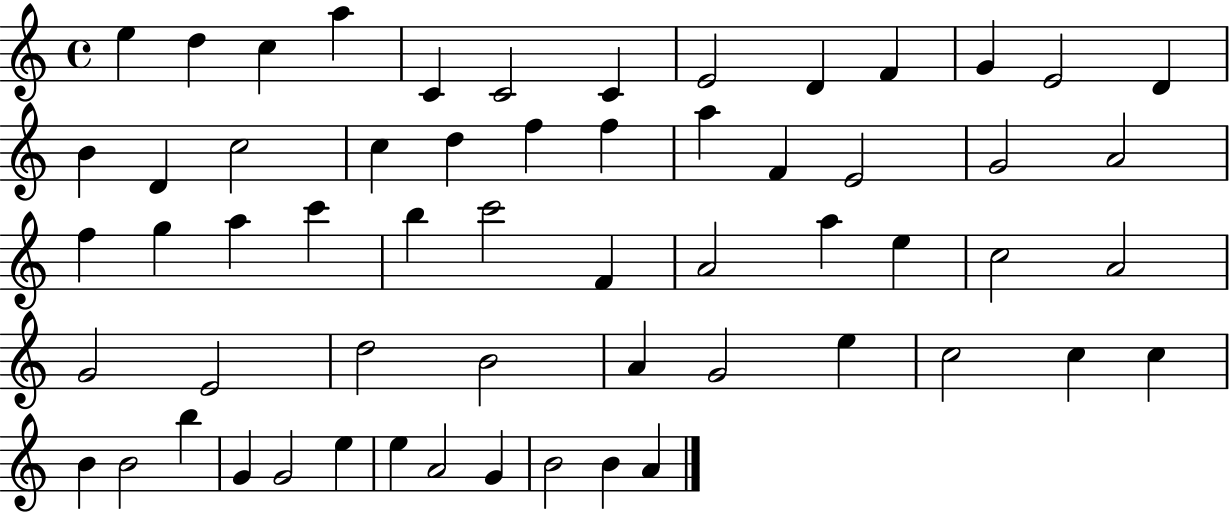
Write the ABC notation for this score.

X:1
T:
M:C
L:1/8
K:C
e2 d2 c2 a2 | C2 C4 C2 | E4 D2 F2 | G2 E4 D2 |
B2 D2 c4 | c2 d2 f2 f2 | a2 F2 E4 | G4 A4 |
f2 g2 a2 c'2 | b2 c'4 F2 | A4 a2 e2 | c4 A4 |
G4 E4 | d4 B4 | A2 G4 e2 | c4 c2 c2 |
B2 B4 b2 | G2 G4 e2 | e2 A4 G2 | B4 B2 A2 |]